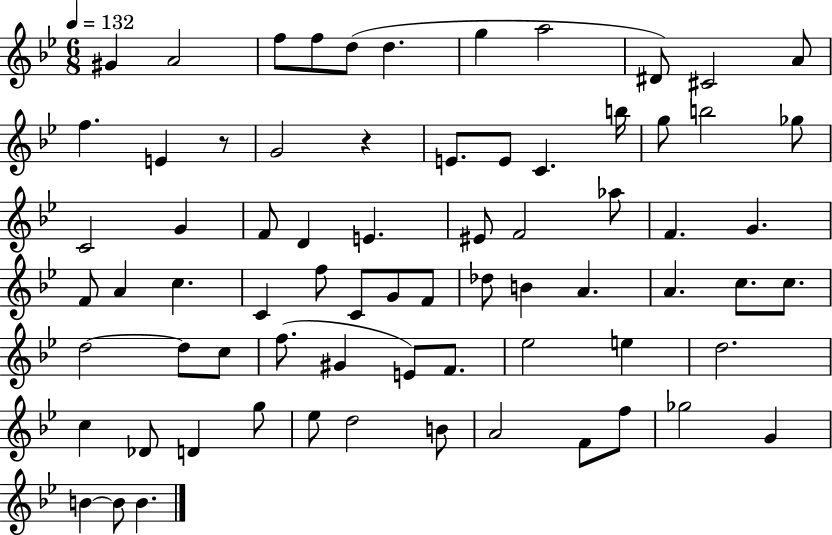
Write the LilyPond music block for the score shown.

{
  \clef treble
  \numericTimeSignature
  \time 6/8
  \key bes \major
  \tempo 4 = 132
  gis'4 a'2 | f''8 f''8 d''8( d''4. | g''4 a''2 | dis'8) cis'2 a'8 | \break f''4. e'4 r8 | g'2 r4 | e'8. e'8 c'4. b''16 | g''8 b''2 ges''8 | \break c'2 g'4 | f'8 d'4 e'4. | eis'8 f'2 aes''8 | f'4. g'4. | \break f'8 a'4 c''4. | c'4 f''8 c'8 g'8 f'8 | des''8 b'4 a'4. | a'4. c''8. c''8. | \break d''2~ d''8 c''8 | f''8.( gis'4 e'8) f'8. | ees''2 e''4 | d''2. | \break c''4 des'8 d'4 g''8 | ees''8 d''2 b'8 | a'2 f'8 f''8 | ges''2 g'4 | \break b'4~ b'8 b'4. | \bar "|."
}